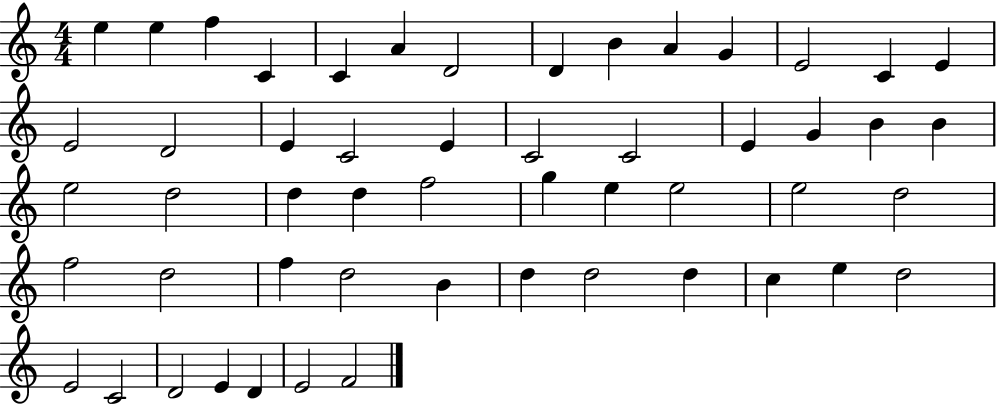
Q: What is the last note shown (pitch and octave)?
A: F4